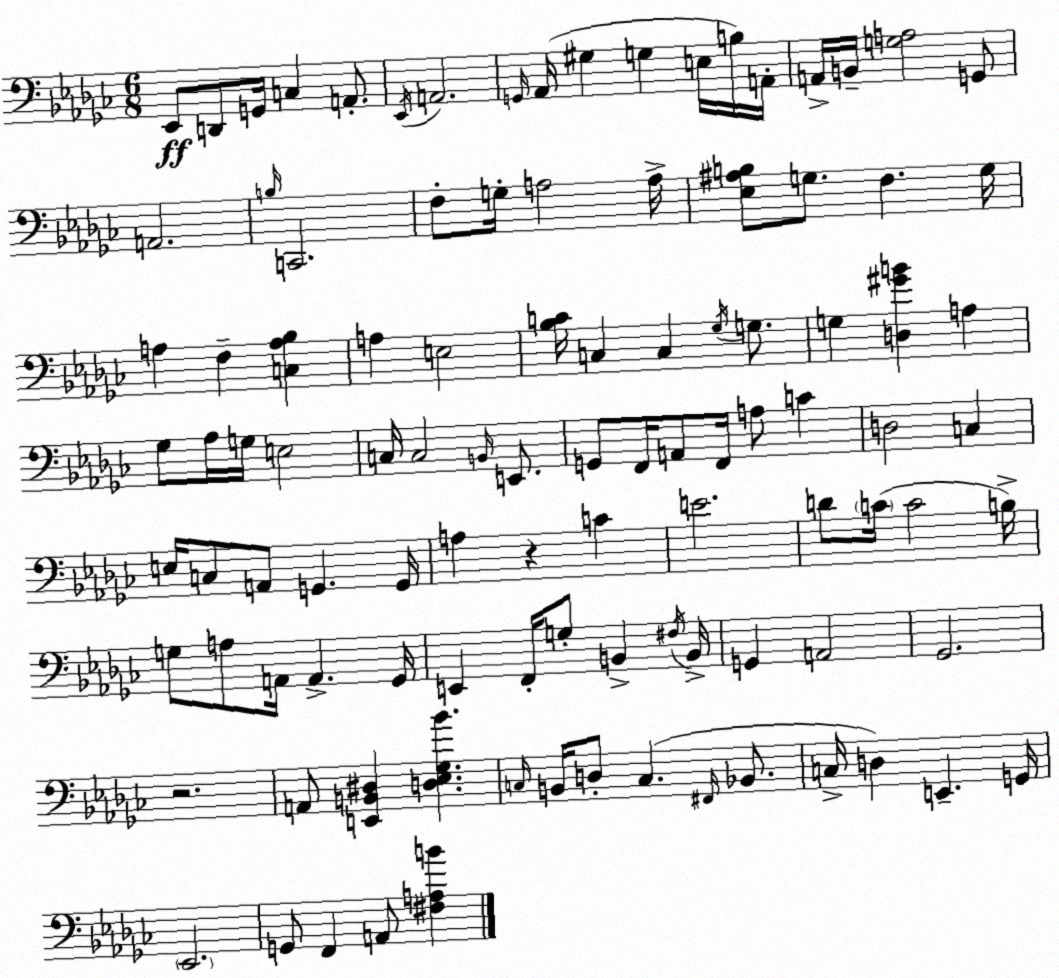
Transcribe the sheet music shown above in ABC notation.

X:1
T:
M:6/8
L:1/8
K:Ebm clef=bass
!ff!E,, =D,, =G,,/2 =C,2 .=A,,3/2 | {/E,,/2} =A,,6 | {=G,,/2} (A,,/2 ^G,2 =G,2 =E,/2 =B,/2) .=A,,/2 | !accent!=A,,/2 !tenuto!=B,,/2 [=G,=A,]4 =G,, |
=A,,6 | {=B,/2} =C,,6 | .F, .=G,/2 =A,4 !accent!=A,/2 | [E,^A,=B,] =G,3/2 F,3 =G,/2 |
=A,2 !tenuto!F,2 [=C,=A,B,]2 | =A,2 =E,4 | [B,=C]/2 =C,2 =C,2 {/G,/2} =G,3/2 | =G,2 [=D,^G=B]2 =A,2 |
G, A,/2 =G,/2 =E,4 | =C,/2 =C,4 {=B,,/2} =E,,3/2 | =G,, F,,/2 =A,, F,,/2 =A, =C2 | =D,4 =C,2 |
=E,/2 =C, =A,, =G,,3 =G,,/2 | =A,2 z2 =C2 | =E6 | =D (=C/2 =C4 !accent!=B,/2) |
=G, =A, =A,,/2 !accent!=A,,3 _G,,/2 | =E,,2 .F,,/2 .=G, !accent!=B,,2 {/^F,/2} !accent!=B,,/2 | =G,,2 =A,,4 | G,,6 |
z6 | =A,, [=E,,=B,,^D,]2 [=D,_E,G,_B]3 | {=C,/2} =B,,/2 .=D, (=C,3 {^F,,/2} _B,,3/2 | !accent!=C,/2 =D,2) !tenuto!=E,,3 =G,,/2 |
E,,6 | =G,, F,,2 =A,, [^F,=A,=B]2 |]